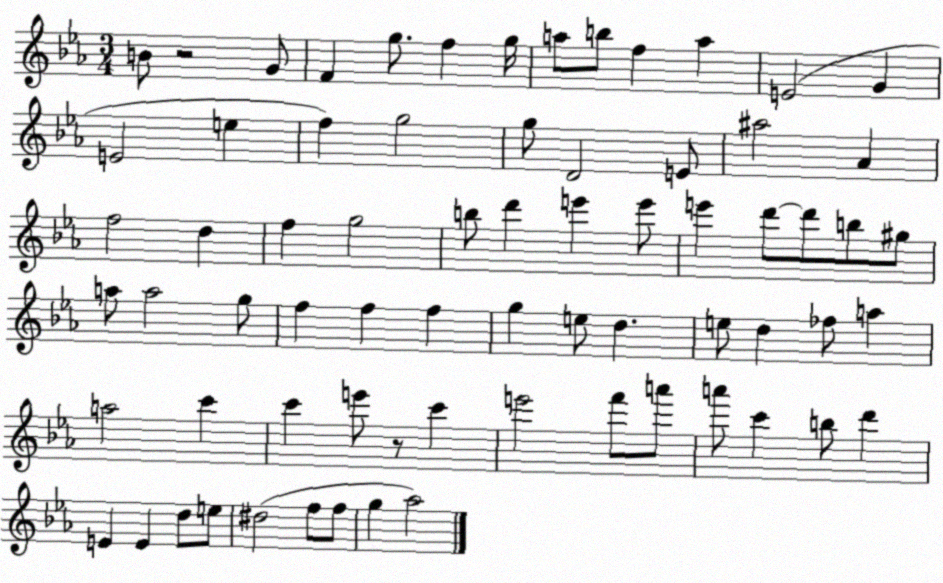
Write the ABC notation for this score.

X:1
T:
M:3/4
L:1/8
K:Eb
=B z4 G | F2 g3/2 f2 g/2 | =a =b f2 =a2 | (=E4 G2 |
=E4 =e2 | f2) g4 | g D4 =E | ^a4 _A2 |
f4 d2 | f2 g4 | =b d'2 =e'2 =e' | =e'2 d'- d' =b ^g |
=a =a4 g | f2 f2 f2 | g2 =e d3 | =e d2 _f =a2 |
=a4 c'2 | c'2 =e' z c'2 | =e'4 f' =a' | =a' c'2 =b d'2 |
=E2 =E2 d =e | (^d4 f f | g2 a4) |]